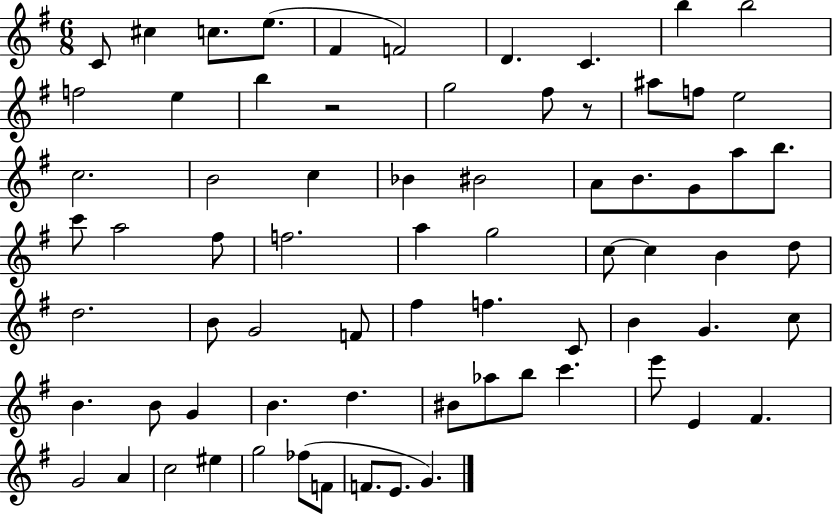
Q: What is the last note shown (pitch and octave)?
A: G4